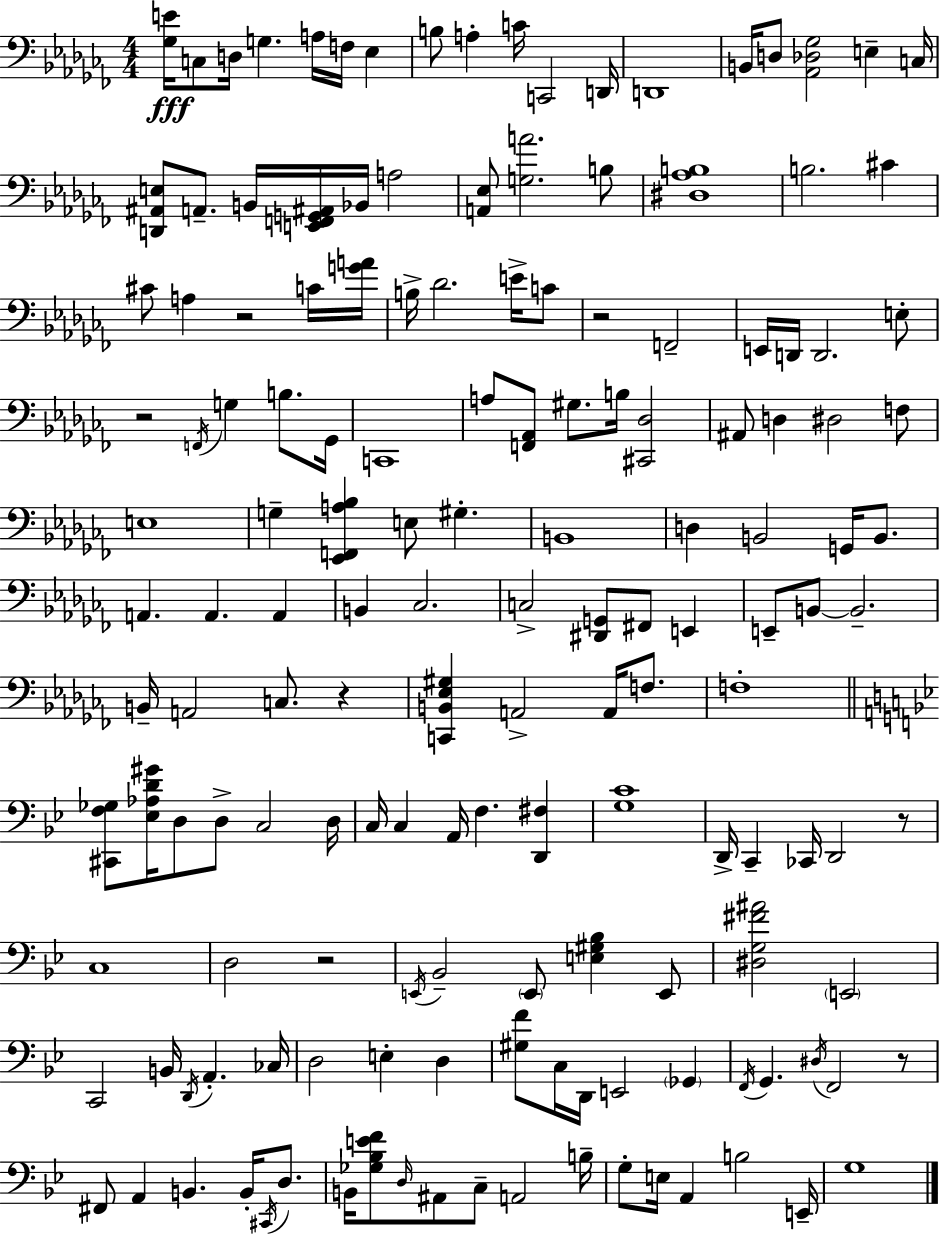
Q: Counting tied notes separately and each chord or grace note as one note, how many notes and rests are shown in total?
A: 155